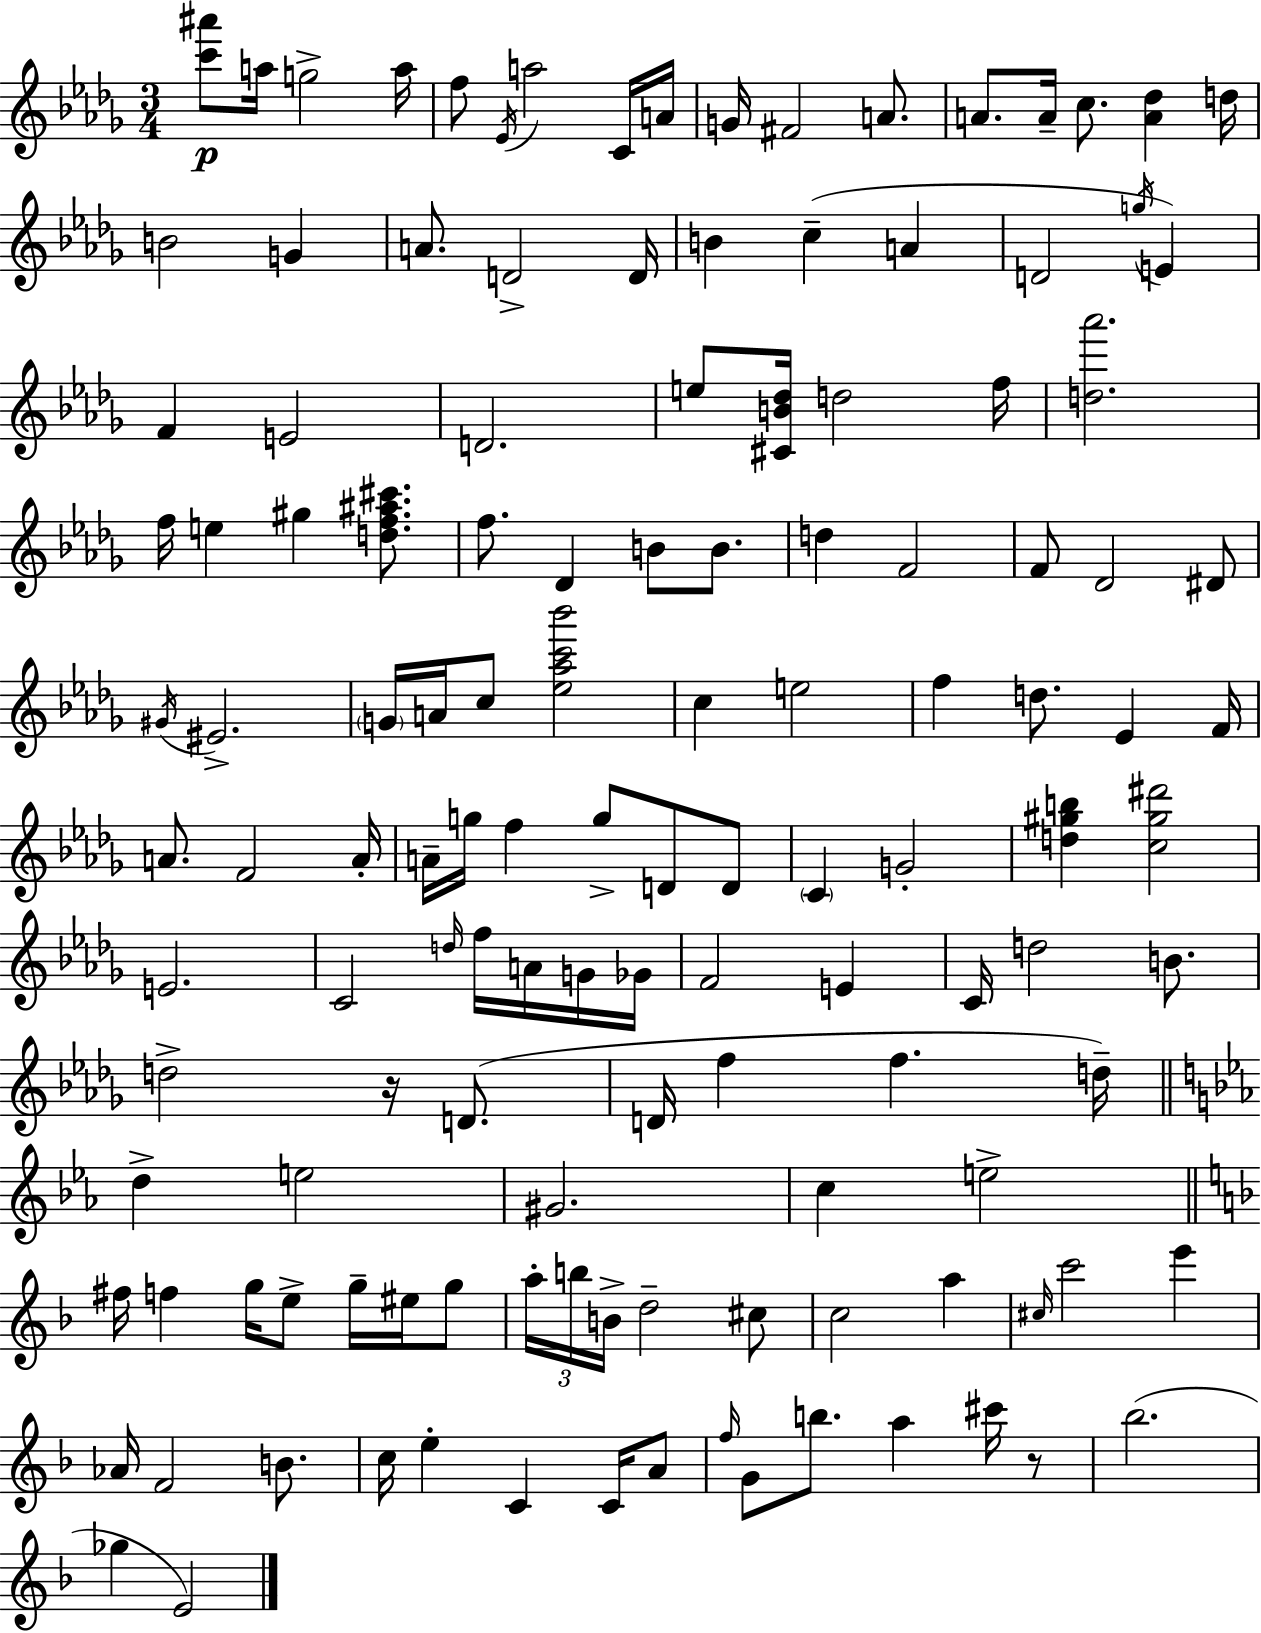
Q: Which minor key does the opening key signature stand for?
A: Bb minor